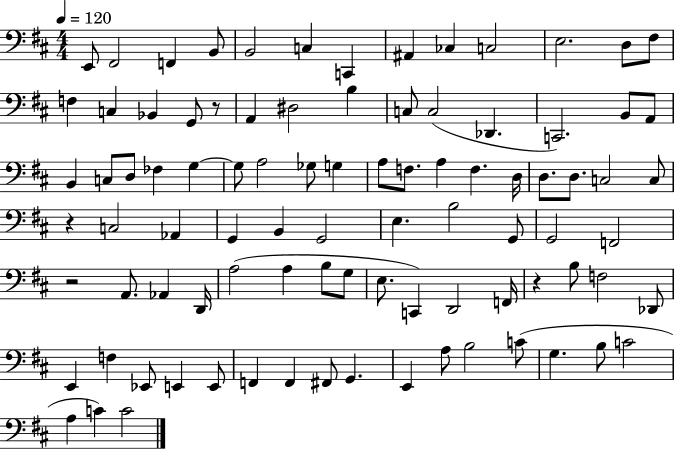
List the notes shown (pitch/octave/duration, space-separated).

E2/e F#2/h F2/q B2/e B2/h C3/q C2/q A#2/q Cb3/q C3/h E3/h. D3/e F#3/e F3/q C3/q Bb2/q G2/e R/e A2/q D#3/h B3/q C3/e C3/h Db2/q. C2/h. B2/e A2/e B2/q C3/e D3/e Fb3/q G3/q G3/e A3/h Gb3/e G3/q A3/e F3/e. A3/q F3/q. D3/s D3/e. D3/e. C3/h C3/e R/q C3/h Ab2/q G2/q B2/q G2/h E3/q. B3/h G2/e G2/h F2/h R/h A2/e. Ab2/q D2/s A3/h A3/q B3/e G3/e E3/e. C2/q D2/h F2/s R/q B3/e F3/h Db2/e E2/q F3/q Eb2/e E2/q E2/e F2/q F2/q F#2/e G2/q. E2/q A3/e B3/h C4/e G3/q. B3/e C4/h A3/q C4/q C4/h